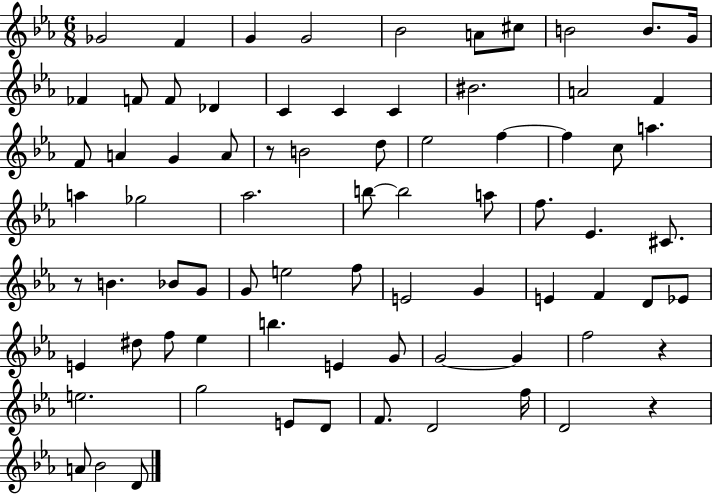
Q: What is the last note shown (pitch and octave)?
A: D4